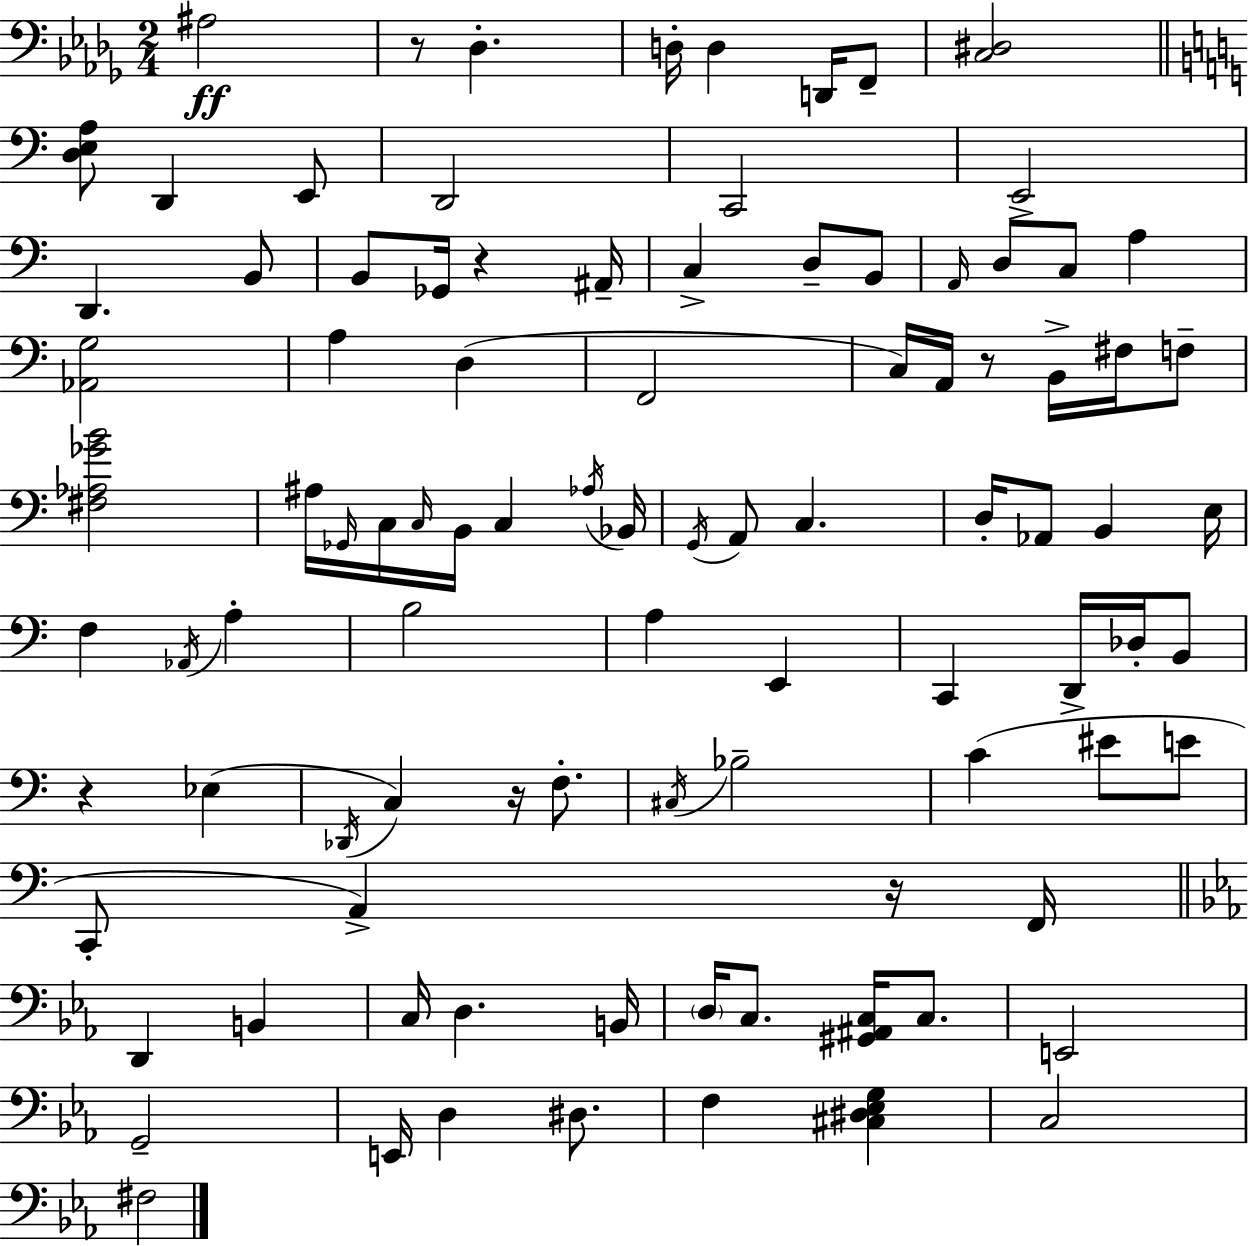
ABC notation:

X:1
T:
M:2/4
L:1/8
K:Bbm clef=bass
!ff!^A,4 | z .D,3 | .=D,/2 =D,2 =D,,/2 !tenuto!F,, | [C,^D,]4 ||
K:C clef=bass
[D,E,A,] D,,2 E,, | D,,4 | C,,4 | !accent!E,,4 |
D,,3 B,, | B,, _G,,/2 z2 !tenuto!^A,,/2 | !accent!C,2 !tenuto!D, B,, | {A,,/2} D, C, A,2 |
[_A,,G,]4 | A,2 (D,2 | F,,4 | C,/2) A,,/2 z !accent!B,,/2 ^F,/2 !tenuto!=F, |
[^F,_A,_GB]4 | ^A,/2 {_G,,/2} C,/2 {C,/2} B,,/2 C,2 {/_A,/2} _B,,/2 | {/G,,/2} A,, C,3 | .D,/2 _A,, B,,2 E,/2 |
F,2 {/_A,,/2} .=A,2 | B,4 | A,2 E,,2 | C,,2 !accent!D,,/2 ._D,/2 B,, |
z2 (_E,2 | {/_D,,/2} C,2) z/2 .F,3/2 | {/^C,/2} !tenuto!_B,4 | (C2 ^E =E |
.C,, !accent!A,,2) z/2 F,,/2 ||
K:Cm clef=bass
D,,2 =B,,2 | C,/2 D,3 =B,,/2 | D,/2 C,3/2 [^G,,^A,,C,]/2 C,3/2 | =E,,4 |
!tenuto!G,,4 | =E,,/2 D,2 ^D,3/2 | F,2 [^C,^D,E,G,]2 | C,4 |
^F,4 |]